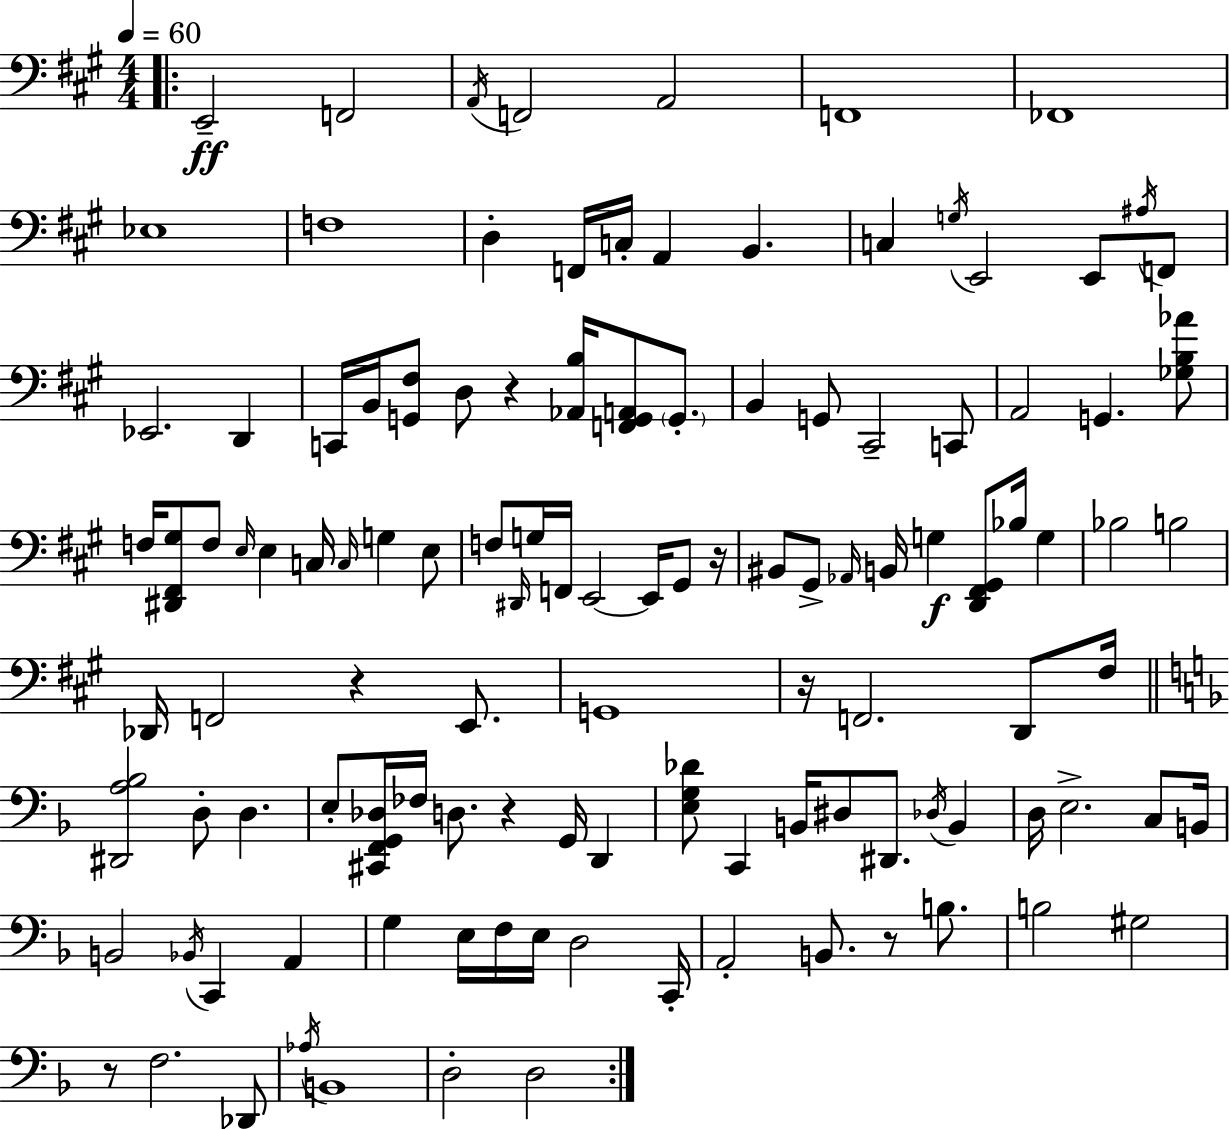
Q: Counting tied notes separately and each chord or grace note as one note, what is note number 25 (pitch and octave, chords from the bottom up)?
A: [G2,F#3]